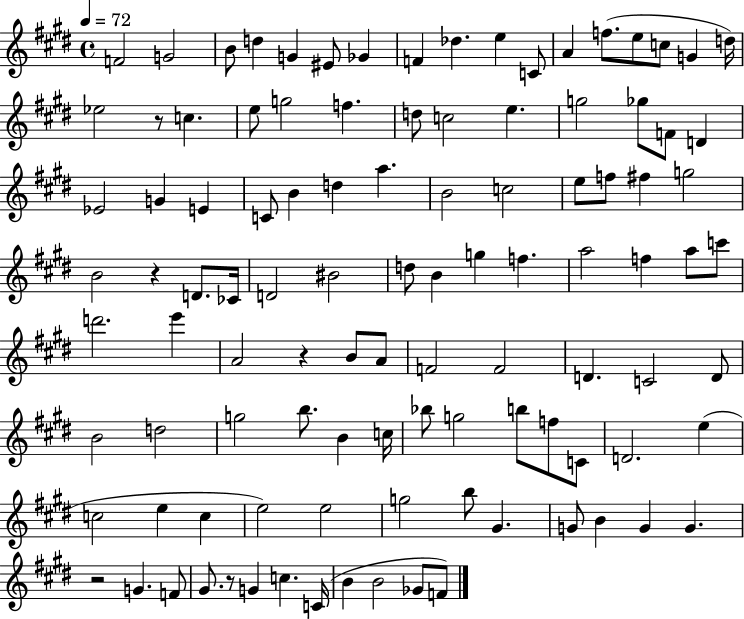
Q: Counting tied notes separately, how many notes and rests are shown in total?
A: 105